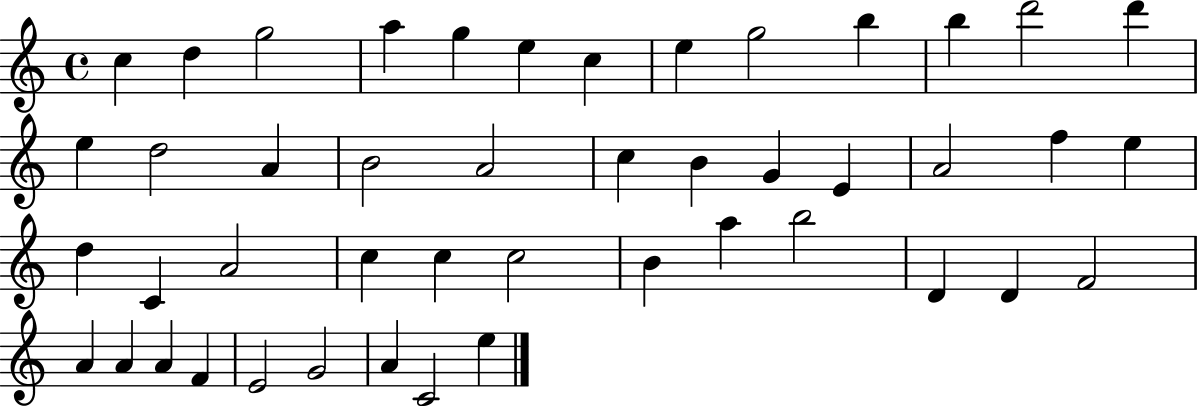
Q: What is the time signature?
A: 4/4